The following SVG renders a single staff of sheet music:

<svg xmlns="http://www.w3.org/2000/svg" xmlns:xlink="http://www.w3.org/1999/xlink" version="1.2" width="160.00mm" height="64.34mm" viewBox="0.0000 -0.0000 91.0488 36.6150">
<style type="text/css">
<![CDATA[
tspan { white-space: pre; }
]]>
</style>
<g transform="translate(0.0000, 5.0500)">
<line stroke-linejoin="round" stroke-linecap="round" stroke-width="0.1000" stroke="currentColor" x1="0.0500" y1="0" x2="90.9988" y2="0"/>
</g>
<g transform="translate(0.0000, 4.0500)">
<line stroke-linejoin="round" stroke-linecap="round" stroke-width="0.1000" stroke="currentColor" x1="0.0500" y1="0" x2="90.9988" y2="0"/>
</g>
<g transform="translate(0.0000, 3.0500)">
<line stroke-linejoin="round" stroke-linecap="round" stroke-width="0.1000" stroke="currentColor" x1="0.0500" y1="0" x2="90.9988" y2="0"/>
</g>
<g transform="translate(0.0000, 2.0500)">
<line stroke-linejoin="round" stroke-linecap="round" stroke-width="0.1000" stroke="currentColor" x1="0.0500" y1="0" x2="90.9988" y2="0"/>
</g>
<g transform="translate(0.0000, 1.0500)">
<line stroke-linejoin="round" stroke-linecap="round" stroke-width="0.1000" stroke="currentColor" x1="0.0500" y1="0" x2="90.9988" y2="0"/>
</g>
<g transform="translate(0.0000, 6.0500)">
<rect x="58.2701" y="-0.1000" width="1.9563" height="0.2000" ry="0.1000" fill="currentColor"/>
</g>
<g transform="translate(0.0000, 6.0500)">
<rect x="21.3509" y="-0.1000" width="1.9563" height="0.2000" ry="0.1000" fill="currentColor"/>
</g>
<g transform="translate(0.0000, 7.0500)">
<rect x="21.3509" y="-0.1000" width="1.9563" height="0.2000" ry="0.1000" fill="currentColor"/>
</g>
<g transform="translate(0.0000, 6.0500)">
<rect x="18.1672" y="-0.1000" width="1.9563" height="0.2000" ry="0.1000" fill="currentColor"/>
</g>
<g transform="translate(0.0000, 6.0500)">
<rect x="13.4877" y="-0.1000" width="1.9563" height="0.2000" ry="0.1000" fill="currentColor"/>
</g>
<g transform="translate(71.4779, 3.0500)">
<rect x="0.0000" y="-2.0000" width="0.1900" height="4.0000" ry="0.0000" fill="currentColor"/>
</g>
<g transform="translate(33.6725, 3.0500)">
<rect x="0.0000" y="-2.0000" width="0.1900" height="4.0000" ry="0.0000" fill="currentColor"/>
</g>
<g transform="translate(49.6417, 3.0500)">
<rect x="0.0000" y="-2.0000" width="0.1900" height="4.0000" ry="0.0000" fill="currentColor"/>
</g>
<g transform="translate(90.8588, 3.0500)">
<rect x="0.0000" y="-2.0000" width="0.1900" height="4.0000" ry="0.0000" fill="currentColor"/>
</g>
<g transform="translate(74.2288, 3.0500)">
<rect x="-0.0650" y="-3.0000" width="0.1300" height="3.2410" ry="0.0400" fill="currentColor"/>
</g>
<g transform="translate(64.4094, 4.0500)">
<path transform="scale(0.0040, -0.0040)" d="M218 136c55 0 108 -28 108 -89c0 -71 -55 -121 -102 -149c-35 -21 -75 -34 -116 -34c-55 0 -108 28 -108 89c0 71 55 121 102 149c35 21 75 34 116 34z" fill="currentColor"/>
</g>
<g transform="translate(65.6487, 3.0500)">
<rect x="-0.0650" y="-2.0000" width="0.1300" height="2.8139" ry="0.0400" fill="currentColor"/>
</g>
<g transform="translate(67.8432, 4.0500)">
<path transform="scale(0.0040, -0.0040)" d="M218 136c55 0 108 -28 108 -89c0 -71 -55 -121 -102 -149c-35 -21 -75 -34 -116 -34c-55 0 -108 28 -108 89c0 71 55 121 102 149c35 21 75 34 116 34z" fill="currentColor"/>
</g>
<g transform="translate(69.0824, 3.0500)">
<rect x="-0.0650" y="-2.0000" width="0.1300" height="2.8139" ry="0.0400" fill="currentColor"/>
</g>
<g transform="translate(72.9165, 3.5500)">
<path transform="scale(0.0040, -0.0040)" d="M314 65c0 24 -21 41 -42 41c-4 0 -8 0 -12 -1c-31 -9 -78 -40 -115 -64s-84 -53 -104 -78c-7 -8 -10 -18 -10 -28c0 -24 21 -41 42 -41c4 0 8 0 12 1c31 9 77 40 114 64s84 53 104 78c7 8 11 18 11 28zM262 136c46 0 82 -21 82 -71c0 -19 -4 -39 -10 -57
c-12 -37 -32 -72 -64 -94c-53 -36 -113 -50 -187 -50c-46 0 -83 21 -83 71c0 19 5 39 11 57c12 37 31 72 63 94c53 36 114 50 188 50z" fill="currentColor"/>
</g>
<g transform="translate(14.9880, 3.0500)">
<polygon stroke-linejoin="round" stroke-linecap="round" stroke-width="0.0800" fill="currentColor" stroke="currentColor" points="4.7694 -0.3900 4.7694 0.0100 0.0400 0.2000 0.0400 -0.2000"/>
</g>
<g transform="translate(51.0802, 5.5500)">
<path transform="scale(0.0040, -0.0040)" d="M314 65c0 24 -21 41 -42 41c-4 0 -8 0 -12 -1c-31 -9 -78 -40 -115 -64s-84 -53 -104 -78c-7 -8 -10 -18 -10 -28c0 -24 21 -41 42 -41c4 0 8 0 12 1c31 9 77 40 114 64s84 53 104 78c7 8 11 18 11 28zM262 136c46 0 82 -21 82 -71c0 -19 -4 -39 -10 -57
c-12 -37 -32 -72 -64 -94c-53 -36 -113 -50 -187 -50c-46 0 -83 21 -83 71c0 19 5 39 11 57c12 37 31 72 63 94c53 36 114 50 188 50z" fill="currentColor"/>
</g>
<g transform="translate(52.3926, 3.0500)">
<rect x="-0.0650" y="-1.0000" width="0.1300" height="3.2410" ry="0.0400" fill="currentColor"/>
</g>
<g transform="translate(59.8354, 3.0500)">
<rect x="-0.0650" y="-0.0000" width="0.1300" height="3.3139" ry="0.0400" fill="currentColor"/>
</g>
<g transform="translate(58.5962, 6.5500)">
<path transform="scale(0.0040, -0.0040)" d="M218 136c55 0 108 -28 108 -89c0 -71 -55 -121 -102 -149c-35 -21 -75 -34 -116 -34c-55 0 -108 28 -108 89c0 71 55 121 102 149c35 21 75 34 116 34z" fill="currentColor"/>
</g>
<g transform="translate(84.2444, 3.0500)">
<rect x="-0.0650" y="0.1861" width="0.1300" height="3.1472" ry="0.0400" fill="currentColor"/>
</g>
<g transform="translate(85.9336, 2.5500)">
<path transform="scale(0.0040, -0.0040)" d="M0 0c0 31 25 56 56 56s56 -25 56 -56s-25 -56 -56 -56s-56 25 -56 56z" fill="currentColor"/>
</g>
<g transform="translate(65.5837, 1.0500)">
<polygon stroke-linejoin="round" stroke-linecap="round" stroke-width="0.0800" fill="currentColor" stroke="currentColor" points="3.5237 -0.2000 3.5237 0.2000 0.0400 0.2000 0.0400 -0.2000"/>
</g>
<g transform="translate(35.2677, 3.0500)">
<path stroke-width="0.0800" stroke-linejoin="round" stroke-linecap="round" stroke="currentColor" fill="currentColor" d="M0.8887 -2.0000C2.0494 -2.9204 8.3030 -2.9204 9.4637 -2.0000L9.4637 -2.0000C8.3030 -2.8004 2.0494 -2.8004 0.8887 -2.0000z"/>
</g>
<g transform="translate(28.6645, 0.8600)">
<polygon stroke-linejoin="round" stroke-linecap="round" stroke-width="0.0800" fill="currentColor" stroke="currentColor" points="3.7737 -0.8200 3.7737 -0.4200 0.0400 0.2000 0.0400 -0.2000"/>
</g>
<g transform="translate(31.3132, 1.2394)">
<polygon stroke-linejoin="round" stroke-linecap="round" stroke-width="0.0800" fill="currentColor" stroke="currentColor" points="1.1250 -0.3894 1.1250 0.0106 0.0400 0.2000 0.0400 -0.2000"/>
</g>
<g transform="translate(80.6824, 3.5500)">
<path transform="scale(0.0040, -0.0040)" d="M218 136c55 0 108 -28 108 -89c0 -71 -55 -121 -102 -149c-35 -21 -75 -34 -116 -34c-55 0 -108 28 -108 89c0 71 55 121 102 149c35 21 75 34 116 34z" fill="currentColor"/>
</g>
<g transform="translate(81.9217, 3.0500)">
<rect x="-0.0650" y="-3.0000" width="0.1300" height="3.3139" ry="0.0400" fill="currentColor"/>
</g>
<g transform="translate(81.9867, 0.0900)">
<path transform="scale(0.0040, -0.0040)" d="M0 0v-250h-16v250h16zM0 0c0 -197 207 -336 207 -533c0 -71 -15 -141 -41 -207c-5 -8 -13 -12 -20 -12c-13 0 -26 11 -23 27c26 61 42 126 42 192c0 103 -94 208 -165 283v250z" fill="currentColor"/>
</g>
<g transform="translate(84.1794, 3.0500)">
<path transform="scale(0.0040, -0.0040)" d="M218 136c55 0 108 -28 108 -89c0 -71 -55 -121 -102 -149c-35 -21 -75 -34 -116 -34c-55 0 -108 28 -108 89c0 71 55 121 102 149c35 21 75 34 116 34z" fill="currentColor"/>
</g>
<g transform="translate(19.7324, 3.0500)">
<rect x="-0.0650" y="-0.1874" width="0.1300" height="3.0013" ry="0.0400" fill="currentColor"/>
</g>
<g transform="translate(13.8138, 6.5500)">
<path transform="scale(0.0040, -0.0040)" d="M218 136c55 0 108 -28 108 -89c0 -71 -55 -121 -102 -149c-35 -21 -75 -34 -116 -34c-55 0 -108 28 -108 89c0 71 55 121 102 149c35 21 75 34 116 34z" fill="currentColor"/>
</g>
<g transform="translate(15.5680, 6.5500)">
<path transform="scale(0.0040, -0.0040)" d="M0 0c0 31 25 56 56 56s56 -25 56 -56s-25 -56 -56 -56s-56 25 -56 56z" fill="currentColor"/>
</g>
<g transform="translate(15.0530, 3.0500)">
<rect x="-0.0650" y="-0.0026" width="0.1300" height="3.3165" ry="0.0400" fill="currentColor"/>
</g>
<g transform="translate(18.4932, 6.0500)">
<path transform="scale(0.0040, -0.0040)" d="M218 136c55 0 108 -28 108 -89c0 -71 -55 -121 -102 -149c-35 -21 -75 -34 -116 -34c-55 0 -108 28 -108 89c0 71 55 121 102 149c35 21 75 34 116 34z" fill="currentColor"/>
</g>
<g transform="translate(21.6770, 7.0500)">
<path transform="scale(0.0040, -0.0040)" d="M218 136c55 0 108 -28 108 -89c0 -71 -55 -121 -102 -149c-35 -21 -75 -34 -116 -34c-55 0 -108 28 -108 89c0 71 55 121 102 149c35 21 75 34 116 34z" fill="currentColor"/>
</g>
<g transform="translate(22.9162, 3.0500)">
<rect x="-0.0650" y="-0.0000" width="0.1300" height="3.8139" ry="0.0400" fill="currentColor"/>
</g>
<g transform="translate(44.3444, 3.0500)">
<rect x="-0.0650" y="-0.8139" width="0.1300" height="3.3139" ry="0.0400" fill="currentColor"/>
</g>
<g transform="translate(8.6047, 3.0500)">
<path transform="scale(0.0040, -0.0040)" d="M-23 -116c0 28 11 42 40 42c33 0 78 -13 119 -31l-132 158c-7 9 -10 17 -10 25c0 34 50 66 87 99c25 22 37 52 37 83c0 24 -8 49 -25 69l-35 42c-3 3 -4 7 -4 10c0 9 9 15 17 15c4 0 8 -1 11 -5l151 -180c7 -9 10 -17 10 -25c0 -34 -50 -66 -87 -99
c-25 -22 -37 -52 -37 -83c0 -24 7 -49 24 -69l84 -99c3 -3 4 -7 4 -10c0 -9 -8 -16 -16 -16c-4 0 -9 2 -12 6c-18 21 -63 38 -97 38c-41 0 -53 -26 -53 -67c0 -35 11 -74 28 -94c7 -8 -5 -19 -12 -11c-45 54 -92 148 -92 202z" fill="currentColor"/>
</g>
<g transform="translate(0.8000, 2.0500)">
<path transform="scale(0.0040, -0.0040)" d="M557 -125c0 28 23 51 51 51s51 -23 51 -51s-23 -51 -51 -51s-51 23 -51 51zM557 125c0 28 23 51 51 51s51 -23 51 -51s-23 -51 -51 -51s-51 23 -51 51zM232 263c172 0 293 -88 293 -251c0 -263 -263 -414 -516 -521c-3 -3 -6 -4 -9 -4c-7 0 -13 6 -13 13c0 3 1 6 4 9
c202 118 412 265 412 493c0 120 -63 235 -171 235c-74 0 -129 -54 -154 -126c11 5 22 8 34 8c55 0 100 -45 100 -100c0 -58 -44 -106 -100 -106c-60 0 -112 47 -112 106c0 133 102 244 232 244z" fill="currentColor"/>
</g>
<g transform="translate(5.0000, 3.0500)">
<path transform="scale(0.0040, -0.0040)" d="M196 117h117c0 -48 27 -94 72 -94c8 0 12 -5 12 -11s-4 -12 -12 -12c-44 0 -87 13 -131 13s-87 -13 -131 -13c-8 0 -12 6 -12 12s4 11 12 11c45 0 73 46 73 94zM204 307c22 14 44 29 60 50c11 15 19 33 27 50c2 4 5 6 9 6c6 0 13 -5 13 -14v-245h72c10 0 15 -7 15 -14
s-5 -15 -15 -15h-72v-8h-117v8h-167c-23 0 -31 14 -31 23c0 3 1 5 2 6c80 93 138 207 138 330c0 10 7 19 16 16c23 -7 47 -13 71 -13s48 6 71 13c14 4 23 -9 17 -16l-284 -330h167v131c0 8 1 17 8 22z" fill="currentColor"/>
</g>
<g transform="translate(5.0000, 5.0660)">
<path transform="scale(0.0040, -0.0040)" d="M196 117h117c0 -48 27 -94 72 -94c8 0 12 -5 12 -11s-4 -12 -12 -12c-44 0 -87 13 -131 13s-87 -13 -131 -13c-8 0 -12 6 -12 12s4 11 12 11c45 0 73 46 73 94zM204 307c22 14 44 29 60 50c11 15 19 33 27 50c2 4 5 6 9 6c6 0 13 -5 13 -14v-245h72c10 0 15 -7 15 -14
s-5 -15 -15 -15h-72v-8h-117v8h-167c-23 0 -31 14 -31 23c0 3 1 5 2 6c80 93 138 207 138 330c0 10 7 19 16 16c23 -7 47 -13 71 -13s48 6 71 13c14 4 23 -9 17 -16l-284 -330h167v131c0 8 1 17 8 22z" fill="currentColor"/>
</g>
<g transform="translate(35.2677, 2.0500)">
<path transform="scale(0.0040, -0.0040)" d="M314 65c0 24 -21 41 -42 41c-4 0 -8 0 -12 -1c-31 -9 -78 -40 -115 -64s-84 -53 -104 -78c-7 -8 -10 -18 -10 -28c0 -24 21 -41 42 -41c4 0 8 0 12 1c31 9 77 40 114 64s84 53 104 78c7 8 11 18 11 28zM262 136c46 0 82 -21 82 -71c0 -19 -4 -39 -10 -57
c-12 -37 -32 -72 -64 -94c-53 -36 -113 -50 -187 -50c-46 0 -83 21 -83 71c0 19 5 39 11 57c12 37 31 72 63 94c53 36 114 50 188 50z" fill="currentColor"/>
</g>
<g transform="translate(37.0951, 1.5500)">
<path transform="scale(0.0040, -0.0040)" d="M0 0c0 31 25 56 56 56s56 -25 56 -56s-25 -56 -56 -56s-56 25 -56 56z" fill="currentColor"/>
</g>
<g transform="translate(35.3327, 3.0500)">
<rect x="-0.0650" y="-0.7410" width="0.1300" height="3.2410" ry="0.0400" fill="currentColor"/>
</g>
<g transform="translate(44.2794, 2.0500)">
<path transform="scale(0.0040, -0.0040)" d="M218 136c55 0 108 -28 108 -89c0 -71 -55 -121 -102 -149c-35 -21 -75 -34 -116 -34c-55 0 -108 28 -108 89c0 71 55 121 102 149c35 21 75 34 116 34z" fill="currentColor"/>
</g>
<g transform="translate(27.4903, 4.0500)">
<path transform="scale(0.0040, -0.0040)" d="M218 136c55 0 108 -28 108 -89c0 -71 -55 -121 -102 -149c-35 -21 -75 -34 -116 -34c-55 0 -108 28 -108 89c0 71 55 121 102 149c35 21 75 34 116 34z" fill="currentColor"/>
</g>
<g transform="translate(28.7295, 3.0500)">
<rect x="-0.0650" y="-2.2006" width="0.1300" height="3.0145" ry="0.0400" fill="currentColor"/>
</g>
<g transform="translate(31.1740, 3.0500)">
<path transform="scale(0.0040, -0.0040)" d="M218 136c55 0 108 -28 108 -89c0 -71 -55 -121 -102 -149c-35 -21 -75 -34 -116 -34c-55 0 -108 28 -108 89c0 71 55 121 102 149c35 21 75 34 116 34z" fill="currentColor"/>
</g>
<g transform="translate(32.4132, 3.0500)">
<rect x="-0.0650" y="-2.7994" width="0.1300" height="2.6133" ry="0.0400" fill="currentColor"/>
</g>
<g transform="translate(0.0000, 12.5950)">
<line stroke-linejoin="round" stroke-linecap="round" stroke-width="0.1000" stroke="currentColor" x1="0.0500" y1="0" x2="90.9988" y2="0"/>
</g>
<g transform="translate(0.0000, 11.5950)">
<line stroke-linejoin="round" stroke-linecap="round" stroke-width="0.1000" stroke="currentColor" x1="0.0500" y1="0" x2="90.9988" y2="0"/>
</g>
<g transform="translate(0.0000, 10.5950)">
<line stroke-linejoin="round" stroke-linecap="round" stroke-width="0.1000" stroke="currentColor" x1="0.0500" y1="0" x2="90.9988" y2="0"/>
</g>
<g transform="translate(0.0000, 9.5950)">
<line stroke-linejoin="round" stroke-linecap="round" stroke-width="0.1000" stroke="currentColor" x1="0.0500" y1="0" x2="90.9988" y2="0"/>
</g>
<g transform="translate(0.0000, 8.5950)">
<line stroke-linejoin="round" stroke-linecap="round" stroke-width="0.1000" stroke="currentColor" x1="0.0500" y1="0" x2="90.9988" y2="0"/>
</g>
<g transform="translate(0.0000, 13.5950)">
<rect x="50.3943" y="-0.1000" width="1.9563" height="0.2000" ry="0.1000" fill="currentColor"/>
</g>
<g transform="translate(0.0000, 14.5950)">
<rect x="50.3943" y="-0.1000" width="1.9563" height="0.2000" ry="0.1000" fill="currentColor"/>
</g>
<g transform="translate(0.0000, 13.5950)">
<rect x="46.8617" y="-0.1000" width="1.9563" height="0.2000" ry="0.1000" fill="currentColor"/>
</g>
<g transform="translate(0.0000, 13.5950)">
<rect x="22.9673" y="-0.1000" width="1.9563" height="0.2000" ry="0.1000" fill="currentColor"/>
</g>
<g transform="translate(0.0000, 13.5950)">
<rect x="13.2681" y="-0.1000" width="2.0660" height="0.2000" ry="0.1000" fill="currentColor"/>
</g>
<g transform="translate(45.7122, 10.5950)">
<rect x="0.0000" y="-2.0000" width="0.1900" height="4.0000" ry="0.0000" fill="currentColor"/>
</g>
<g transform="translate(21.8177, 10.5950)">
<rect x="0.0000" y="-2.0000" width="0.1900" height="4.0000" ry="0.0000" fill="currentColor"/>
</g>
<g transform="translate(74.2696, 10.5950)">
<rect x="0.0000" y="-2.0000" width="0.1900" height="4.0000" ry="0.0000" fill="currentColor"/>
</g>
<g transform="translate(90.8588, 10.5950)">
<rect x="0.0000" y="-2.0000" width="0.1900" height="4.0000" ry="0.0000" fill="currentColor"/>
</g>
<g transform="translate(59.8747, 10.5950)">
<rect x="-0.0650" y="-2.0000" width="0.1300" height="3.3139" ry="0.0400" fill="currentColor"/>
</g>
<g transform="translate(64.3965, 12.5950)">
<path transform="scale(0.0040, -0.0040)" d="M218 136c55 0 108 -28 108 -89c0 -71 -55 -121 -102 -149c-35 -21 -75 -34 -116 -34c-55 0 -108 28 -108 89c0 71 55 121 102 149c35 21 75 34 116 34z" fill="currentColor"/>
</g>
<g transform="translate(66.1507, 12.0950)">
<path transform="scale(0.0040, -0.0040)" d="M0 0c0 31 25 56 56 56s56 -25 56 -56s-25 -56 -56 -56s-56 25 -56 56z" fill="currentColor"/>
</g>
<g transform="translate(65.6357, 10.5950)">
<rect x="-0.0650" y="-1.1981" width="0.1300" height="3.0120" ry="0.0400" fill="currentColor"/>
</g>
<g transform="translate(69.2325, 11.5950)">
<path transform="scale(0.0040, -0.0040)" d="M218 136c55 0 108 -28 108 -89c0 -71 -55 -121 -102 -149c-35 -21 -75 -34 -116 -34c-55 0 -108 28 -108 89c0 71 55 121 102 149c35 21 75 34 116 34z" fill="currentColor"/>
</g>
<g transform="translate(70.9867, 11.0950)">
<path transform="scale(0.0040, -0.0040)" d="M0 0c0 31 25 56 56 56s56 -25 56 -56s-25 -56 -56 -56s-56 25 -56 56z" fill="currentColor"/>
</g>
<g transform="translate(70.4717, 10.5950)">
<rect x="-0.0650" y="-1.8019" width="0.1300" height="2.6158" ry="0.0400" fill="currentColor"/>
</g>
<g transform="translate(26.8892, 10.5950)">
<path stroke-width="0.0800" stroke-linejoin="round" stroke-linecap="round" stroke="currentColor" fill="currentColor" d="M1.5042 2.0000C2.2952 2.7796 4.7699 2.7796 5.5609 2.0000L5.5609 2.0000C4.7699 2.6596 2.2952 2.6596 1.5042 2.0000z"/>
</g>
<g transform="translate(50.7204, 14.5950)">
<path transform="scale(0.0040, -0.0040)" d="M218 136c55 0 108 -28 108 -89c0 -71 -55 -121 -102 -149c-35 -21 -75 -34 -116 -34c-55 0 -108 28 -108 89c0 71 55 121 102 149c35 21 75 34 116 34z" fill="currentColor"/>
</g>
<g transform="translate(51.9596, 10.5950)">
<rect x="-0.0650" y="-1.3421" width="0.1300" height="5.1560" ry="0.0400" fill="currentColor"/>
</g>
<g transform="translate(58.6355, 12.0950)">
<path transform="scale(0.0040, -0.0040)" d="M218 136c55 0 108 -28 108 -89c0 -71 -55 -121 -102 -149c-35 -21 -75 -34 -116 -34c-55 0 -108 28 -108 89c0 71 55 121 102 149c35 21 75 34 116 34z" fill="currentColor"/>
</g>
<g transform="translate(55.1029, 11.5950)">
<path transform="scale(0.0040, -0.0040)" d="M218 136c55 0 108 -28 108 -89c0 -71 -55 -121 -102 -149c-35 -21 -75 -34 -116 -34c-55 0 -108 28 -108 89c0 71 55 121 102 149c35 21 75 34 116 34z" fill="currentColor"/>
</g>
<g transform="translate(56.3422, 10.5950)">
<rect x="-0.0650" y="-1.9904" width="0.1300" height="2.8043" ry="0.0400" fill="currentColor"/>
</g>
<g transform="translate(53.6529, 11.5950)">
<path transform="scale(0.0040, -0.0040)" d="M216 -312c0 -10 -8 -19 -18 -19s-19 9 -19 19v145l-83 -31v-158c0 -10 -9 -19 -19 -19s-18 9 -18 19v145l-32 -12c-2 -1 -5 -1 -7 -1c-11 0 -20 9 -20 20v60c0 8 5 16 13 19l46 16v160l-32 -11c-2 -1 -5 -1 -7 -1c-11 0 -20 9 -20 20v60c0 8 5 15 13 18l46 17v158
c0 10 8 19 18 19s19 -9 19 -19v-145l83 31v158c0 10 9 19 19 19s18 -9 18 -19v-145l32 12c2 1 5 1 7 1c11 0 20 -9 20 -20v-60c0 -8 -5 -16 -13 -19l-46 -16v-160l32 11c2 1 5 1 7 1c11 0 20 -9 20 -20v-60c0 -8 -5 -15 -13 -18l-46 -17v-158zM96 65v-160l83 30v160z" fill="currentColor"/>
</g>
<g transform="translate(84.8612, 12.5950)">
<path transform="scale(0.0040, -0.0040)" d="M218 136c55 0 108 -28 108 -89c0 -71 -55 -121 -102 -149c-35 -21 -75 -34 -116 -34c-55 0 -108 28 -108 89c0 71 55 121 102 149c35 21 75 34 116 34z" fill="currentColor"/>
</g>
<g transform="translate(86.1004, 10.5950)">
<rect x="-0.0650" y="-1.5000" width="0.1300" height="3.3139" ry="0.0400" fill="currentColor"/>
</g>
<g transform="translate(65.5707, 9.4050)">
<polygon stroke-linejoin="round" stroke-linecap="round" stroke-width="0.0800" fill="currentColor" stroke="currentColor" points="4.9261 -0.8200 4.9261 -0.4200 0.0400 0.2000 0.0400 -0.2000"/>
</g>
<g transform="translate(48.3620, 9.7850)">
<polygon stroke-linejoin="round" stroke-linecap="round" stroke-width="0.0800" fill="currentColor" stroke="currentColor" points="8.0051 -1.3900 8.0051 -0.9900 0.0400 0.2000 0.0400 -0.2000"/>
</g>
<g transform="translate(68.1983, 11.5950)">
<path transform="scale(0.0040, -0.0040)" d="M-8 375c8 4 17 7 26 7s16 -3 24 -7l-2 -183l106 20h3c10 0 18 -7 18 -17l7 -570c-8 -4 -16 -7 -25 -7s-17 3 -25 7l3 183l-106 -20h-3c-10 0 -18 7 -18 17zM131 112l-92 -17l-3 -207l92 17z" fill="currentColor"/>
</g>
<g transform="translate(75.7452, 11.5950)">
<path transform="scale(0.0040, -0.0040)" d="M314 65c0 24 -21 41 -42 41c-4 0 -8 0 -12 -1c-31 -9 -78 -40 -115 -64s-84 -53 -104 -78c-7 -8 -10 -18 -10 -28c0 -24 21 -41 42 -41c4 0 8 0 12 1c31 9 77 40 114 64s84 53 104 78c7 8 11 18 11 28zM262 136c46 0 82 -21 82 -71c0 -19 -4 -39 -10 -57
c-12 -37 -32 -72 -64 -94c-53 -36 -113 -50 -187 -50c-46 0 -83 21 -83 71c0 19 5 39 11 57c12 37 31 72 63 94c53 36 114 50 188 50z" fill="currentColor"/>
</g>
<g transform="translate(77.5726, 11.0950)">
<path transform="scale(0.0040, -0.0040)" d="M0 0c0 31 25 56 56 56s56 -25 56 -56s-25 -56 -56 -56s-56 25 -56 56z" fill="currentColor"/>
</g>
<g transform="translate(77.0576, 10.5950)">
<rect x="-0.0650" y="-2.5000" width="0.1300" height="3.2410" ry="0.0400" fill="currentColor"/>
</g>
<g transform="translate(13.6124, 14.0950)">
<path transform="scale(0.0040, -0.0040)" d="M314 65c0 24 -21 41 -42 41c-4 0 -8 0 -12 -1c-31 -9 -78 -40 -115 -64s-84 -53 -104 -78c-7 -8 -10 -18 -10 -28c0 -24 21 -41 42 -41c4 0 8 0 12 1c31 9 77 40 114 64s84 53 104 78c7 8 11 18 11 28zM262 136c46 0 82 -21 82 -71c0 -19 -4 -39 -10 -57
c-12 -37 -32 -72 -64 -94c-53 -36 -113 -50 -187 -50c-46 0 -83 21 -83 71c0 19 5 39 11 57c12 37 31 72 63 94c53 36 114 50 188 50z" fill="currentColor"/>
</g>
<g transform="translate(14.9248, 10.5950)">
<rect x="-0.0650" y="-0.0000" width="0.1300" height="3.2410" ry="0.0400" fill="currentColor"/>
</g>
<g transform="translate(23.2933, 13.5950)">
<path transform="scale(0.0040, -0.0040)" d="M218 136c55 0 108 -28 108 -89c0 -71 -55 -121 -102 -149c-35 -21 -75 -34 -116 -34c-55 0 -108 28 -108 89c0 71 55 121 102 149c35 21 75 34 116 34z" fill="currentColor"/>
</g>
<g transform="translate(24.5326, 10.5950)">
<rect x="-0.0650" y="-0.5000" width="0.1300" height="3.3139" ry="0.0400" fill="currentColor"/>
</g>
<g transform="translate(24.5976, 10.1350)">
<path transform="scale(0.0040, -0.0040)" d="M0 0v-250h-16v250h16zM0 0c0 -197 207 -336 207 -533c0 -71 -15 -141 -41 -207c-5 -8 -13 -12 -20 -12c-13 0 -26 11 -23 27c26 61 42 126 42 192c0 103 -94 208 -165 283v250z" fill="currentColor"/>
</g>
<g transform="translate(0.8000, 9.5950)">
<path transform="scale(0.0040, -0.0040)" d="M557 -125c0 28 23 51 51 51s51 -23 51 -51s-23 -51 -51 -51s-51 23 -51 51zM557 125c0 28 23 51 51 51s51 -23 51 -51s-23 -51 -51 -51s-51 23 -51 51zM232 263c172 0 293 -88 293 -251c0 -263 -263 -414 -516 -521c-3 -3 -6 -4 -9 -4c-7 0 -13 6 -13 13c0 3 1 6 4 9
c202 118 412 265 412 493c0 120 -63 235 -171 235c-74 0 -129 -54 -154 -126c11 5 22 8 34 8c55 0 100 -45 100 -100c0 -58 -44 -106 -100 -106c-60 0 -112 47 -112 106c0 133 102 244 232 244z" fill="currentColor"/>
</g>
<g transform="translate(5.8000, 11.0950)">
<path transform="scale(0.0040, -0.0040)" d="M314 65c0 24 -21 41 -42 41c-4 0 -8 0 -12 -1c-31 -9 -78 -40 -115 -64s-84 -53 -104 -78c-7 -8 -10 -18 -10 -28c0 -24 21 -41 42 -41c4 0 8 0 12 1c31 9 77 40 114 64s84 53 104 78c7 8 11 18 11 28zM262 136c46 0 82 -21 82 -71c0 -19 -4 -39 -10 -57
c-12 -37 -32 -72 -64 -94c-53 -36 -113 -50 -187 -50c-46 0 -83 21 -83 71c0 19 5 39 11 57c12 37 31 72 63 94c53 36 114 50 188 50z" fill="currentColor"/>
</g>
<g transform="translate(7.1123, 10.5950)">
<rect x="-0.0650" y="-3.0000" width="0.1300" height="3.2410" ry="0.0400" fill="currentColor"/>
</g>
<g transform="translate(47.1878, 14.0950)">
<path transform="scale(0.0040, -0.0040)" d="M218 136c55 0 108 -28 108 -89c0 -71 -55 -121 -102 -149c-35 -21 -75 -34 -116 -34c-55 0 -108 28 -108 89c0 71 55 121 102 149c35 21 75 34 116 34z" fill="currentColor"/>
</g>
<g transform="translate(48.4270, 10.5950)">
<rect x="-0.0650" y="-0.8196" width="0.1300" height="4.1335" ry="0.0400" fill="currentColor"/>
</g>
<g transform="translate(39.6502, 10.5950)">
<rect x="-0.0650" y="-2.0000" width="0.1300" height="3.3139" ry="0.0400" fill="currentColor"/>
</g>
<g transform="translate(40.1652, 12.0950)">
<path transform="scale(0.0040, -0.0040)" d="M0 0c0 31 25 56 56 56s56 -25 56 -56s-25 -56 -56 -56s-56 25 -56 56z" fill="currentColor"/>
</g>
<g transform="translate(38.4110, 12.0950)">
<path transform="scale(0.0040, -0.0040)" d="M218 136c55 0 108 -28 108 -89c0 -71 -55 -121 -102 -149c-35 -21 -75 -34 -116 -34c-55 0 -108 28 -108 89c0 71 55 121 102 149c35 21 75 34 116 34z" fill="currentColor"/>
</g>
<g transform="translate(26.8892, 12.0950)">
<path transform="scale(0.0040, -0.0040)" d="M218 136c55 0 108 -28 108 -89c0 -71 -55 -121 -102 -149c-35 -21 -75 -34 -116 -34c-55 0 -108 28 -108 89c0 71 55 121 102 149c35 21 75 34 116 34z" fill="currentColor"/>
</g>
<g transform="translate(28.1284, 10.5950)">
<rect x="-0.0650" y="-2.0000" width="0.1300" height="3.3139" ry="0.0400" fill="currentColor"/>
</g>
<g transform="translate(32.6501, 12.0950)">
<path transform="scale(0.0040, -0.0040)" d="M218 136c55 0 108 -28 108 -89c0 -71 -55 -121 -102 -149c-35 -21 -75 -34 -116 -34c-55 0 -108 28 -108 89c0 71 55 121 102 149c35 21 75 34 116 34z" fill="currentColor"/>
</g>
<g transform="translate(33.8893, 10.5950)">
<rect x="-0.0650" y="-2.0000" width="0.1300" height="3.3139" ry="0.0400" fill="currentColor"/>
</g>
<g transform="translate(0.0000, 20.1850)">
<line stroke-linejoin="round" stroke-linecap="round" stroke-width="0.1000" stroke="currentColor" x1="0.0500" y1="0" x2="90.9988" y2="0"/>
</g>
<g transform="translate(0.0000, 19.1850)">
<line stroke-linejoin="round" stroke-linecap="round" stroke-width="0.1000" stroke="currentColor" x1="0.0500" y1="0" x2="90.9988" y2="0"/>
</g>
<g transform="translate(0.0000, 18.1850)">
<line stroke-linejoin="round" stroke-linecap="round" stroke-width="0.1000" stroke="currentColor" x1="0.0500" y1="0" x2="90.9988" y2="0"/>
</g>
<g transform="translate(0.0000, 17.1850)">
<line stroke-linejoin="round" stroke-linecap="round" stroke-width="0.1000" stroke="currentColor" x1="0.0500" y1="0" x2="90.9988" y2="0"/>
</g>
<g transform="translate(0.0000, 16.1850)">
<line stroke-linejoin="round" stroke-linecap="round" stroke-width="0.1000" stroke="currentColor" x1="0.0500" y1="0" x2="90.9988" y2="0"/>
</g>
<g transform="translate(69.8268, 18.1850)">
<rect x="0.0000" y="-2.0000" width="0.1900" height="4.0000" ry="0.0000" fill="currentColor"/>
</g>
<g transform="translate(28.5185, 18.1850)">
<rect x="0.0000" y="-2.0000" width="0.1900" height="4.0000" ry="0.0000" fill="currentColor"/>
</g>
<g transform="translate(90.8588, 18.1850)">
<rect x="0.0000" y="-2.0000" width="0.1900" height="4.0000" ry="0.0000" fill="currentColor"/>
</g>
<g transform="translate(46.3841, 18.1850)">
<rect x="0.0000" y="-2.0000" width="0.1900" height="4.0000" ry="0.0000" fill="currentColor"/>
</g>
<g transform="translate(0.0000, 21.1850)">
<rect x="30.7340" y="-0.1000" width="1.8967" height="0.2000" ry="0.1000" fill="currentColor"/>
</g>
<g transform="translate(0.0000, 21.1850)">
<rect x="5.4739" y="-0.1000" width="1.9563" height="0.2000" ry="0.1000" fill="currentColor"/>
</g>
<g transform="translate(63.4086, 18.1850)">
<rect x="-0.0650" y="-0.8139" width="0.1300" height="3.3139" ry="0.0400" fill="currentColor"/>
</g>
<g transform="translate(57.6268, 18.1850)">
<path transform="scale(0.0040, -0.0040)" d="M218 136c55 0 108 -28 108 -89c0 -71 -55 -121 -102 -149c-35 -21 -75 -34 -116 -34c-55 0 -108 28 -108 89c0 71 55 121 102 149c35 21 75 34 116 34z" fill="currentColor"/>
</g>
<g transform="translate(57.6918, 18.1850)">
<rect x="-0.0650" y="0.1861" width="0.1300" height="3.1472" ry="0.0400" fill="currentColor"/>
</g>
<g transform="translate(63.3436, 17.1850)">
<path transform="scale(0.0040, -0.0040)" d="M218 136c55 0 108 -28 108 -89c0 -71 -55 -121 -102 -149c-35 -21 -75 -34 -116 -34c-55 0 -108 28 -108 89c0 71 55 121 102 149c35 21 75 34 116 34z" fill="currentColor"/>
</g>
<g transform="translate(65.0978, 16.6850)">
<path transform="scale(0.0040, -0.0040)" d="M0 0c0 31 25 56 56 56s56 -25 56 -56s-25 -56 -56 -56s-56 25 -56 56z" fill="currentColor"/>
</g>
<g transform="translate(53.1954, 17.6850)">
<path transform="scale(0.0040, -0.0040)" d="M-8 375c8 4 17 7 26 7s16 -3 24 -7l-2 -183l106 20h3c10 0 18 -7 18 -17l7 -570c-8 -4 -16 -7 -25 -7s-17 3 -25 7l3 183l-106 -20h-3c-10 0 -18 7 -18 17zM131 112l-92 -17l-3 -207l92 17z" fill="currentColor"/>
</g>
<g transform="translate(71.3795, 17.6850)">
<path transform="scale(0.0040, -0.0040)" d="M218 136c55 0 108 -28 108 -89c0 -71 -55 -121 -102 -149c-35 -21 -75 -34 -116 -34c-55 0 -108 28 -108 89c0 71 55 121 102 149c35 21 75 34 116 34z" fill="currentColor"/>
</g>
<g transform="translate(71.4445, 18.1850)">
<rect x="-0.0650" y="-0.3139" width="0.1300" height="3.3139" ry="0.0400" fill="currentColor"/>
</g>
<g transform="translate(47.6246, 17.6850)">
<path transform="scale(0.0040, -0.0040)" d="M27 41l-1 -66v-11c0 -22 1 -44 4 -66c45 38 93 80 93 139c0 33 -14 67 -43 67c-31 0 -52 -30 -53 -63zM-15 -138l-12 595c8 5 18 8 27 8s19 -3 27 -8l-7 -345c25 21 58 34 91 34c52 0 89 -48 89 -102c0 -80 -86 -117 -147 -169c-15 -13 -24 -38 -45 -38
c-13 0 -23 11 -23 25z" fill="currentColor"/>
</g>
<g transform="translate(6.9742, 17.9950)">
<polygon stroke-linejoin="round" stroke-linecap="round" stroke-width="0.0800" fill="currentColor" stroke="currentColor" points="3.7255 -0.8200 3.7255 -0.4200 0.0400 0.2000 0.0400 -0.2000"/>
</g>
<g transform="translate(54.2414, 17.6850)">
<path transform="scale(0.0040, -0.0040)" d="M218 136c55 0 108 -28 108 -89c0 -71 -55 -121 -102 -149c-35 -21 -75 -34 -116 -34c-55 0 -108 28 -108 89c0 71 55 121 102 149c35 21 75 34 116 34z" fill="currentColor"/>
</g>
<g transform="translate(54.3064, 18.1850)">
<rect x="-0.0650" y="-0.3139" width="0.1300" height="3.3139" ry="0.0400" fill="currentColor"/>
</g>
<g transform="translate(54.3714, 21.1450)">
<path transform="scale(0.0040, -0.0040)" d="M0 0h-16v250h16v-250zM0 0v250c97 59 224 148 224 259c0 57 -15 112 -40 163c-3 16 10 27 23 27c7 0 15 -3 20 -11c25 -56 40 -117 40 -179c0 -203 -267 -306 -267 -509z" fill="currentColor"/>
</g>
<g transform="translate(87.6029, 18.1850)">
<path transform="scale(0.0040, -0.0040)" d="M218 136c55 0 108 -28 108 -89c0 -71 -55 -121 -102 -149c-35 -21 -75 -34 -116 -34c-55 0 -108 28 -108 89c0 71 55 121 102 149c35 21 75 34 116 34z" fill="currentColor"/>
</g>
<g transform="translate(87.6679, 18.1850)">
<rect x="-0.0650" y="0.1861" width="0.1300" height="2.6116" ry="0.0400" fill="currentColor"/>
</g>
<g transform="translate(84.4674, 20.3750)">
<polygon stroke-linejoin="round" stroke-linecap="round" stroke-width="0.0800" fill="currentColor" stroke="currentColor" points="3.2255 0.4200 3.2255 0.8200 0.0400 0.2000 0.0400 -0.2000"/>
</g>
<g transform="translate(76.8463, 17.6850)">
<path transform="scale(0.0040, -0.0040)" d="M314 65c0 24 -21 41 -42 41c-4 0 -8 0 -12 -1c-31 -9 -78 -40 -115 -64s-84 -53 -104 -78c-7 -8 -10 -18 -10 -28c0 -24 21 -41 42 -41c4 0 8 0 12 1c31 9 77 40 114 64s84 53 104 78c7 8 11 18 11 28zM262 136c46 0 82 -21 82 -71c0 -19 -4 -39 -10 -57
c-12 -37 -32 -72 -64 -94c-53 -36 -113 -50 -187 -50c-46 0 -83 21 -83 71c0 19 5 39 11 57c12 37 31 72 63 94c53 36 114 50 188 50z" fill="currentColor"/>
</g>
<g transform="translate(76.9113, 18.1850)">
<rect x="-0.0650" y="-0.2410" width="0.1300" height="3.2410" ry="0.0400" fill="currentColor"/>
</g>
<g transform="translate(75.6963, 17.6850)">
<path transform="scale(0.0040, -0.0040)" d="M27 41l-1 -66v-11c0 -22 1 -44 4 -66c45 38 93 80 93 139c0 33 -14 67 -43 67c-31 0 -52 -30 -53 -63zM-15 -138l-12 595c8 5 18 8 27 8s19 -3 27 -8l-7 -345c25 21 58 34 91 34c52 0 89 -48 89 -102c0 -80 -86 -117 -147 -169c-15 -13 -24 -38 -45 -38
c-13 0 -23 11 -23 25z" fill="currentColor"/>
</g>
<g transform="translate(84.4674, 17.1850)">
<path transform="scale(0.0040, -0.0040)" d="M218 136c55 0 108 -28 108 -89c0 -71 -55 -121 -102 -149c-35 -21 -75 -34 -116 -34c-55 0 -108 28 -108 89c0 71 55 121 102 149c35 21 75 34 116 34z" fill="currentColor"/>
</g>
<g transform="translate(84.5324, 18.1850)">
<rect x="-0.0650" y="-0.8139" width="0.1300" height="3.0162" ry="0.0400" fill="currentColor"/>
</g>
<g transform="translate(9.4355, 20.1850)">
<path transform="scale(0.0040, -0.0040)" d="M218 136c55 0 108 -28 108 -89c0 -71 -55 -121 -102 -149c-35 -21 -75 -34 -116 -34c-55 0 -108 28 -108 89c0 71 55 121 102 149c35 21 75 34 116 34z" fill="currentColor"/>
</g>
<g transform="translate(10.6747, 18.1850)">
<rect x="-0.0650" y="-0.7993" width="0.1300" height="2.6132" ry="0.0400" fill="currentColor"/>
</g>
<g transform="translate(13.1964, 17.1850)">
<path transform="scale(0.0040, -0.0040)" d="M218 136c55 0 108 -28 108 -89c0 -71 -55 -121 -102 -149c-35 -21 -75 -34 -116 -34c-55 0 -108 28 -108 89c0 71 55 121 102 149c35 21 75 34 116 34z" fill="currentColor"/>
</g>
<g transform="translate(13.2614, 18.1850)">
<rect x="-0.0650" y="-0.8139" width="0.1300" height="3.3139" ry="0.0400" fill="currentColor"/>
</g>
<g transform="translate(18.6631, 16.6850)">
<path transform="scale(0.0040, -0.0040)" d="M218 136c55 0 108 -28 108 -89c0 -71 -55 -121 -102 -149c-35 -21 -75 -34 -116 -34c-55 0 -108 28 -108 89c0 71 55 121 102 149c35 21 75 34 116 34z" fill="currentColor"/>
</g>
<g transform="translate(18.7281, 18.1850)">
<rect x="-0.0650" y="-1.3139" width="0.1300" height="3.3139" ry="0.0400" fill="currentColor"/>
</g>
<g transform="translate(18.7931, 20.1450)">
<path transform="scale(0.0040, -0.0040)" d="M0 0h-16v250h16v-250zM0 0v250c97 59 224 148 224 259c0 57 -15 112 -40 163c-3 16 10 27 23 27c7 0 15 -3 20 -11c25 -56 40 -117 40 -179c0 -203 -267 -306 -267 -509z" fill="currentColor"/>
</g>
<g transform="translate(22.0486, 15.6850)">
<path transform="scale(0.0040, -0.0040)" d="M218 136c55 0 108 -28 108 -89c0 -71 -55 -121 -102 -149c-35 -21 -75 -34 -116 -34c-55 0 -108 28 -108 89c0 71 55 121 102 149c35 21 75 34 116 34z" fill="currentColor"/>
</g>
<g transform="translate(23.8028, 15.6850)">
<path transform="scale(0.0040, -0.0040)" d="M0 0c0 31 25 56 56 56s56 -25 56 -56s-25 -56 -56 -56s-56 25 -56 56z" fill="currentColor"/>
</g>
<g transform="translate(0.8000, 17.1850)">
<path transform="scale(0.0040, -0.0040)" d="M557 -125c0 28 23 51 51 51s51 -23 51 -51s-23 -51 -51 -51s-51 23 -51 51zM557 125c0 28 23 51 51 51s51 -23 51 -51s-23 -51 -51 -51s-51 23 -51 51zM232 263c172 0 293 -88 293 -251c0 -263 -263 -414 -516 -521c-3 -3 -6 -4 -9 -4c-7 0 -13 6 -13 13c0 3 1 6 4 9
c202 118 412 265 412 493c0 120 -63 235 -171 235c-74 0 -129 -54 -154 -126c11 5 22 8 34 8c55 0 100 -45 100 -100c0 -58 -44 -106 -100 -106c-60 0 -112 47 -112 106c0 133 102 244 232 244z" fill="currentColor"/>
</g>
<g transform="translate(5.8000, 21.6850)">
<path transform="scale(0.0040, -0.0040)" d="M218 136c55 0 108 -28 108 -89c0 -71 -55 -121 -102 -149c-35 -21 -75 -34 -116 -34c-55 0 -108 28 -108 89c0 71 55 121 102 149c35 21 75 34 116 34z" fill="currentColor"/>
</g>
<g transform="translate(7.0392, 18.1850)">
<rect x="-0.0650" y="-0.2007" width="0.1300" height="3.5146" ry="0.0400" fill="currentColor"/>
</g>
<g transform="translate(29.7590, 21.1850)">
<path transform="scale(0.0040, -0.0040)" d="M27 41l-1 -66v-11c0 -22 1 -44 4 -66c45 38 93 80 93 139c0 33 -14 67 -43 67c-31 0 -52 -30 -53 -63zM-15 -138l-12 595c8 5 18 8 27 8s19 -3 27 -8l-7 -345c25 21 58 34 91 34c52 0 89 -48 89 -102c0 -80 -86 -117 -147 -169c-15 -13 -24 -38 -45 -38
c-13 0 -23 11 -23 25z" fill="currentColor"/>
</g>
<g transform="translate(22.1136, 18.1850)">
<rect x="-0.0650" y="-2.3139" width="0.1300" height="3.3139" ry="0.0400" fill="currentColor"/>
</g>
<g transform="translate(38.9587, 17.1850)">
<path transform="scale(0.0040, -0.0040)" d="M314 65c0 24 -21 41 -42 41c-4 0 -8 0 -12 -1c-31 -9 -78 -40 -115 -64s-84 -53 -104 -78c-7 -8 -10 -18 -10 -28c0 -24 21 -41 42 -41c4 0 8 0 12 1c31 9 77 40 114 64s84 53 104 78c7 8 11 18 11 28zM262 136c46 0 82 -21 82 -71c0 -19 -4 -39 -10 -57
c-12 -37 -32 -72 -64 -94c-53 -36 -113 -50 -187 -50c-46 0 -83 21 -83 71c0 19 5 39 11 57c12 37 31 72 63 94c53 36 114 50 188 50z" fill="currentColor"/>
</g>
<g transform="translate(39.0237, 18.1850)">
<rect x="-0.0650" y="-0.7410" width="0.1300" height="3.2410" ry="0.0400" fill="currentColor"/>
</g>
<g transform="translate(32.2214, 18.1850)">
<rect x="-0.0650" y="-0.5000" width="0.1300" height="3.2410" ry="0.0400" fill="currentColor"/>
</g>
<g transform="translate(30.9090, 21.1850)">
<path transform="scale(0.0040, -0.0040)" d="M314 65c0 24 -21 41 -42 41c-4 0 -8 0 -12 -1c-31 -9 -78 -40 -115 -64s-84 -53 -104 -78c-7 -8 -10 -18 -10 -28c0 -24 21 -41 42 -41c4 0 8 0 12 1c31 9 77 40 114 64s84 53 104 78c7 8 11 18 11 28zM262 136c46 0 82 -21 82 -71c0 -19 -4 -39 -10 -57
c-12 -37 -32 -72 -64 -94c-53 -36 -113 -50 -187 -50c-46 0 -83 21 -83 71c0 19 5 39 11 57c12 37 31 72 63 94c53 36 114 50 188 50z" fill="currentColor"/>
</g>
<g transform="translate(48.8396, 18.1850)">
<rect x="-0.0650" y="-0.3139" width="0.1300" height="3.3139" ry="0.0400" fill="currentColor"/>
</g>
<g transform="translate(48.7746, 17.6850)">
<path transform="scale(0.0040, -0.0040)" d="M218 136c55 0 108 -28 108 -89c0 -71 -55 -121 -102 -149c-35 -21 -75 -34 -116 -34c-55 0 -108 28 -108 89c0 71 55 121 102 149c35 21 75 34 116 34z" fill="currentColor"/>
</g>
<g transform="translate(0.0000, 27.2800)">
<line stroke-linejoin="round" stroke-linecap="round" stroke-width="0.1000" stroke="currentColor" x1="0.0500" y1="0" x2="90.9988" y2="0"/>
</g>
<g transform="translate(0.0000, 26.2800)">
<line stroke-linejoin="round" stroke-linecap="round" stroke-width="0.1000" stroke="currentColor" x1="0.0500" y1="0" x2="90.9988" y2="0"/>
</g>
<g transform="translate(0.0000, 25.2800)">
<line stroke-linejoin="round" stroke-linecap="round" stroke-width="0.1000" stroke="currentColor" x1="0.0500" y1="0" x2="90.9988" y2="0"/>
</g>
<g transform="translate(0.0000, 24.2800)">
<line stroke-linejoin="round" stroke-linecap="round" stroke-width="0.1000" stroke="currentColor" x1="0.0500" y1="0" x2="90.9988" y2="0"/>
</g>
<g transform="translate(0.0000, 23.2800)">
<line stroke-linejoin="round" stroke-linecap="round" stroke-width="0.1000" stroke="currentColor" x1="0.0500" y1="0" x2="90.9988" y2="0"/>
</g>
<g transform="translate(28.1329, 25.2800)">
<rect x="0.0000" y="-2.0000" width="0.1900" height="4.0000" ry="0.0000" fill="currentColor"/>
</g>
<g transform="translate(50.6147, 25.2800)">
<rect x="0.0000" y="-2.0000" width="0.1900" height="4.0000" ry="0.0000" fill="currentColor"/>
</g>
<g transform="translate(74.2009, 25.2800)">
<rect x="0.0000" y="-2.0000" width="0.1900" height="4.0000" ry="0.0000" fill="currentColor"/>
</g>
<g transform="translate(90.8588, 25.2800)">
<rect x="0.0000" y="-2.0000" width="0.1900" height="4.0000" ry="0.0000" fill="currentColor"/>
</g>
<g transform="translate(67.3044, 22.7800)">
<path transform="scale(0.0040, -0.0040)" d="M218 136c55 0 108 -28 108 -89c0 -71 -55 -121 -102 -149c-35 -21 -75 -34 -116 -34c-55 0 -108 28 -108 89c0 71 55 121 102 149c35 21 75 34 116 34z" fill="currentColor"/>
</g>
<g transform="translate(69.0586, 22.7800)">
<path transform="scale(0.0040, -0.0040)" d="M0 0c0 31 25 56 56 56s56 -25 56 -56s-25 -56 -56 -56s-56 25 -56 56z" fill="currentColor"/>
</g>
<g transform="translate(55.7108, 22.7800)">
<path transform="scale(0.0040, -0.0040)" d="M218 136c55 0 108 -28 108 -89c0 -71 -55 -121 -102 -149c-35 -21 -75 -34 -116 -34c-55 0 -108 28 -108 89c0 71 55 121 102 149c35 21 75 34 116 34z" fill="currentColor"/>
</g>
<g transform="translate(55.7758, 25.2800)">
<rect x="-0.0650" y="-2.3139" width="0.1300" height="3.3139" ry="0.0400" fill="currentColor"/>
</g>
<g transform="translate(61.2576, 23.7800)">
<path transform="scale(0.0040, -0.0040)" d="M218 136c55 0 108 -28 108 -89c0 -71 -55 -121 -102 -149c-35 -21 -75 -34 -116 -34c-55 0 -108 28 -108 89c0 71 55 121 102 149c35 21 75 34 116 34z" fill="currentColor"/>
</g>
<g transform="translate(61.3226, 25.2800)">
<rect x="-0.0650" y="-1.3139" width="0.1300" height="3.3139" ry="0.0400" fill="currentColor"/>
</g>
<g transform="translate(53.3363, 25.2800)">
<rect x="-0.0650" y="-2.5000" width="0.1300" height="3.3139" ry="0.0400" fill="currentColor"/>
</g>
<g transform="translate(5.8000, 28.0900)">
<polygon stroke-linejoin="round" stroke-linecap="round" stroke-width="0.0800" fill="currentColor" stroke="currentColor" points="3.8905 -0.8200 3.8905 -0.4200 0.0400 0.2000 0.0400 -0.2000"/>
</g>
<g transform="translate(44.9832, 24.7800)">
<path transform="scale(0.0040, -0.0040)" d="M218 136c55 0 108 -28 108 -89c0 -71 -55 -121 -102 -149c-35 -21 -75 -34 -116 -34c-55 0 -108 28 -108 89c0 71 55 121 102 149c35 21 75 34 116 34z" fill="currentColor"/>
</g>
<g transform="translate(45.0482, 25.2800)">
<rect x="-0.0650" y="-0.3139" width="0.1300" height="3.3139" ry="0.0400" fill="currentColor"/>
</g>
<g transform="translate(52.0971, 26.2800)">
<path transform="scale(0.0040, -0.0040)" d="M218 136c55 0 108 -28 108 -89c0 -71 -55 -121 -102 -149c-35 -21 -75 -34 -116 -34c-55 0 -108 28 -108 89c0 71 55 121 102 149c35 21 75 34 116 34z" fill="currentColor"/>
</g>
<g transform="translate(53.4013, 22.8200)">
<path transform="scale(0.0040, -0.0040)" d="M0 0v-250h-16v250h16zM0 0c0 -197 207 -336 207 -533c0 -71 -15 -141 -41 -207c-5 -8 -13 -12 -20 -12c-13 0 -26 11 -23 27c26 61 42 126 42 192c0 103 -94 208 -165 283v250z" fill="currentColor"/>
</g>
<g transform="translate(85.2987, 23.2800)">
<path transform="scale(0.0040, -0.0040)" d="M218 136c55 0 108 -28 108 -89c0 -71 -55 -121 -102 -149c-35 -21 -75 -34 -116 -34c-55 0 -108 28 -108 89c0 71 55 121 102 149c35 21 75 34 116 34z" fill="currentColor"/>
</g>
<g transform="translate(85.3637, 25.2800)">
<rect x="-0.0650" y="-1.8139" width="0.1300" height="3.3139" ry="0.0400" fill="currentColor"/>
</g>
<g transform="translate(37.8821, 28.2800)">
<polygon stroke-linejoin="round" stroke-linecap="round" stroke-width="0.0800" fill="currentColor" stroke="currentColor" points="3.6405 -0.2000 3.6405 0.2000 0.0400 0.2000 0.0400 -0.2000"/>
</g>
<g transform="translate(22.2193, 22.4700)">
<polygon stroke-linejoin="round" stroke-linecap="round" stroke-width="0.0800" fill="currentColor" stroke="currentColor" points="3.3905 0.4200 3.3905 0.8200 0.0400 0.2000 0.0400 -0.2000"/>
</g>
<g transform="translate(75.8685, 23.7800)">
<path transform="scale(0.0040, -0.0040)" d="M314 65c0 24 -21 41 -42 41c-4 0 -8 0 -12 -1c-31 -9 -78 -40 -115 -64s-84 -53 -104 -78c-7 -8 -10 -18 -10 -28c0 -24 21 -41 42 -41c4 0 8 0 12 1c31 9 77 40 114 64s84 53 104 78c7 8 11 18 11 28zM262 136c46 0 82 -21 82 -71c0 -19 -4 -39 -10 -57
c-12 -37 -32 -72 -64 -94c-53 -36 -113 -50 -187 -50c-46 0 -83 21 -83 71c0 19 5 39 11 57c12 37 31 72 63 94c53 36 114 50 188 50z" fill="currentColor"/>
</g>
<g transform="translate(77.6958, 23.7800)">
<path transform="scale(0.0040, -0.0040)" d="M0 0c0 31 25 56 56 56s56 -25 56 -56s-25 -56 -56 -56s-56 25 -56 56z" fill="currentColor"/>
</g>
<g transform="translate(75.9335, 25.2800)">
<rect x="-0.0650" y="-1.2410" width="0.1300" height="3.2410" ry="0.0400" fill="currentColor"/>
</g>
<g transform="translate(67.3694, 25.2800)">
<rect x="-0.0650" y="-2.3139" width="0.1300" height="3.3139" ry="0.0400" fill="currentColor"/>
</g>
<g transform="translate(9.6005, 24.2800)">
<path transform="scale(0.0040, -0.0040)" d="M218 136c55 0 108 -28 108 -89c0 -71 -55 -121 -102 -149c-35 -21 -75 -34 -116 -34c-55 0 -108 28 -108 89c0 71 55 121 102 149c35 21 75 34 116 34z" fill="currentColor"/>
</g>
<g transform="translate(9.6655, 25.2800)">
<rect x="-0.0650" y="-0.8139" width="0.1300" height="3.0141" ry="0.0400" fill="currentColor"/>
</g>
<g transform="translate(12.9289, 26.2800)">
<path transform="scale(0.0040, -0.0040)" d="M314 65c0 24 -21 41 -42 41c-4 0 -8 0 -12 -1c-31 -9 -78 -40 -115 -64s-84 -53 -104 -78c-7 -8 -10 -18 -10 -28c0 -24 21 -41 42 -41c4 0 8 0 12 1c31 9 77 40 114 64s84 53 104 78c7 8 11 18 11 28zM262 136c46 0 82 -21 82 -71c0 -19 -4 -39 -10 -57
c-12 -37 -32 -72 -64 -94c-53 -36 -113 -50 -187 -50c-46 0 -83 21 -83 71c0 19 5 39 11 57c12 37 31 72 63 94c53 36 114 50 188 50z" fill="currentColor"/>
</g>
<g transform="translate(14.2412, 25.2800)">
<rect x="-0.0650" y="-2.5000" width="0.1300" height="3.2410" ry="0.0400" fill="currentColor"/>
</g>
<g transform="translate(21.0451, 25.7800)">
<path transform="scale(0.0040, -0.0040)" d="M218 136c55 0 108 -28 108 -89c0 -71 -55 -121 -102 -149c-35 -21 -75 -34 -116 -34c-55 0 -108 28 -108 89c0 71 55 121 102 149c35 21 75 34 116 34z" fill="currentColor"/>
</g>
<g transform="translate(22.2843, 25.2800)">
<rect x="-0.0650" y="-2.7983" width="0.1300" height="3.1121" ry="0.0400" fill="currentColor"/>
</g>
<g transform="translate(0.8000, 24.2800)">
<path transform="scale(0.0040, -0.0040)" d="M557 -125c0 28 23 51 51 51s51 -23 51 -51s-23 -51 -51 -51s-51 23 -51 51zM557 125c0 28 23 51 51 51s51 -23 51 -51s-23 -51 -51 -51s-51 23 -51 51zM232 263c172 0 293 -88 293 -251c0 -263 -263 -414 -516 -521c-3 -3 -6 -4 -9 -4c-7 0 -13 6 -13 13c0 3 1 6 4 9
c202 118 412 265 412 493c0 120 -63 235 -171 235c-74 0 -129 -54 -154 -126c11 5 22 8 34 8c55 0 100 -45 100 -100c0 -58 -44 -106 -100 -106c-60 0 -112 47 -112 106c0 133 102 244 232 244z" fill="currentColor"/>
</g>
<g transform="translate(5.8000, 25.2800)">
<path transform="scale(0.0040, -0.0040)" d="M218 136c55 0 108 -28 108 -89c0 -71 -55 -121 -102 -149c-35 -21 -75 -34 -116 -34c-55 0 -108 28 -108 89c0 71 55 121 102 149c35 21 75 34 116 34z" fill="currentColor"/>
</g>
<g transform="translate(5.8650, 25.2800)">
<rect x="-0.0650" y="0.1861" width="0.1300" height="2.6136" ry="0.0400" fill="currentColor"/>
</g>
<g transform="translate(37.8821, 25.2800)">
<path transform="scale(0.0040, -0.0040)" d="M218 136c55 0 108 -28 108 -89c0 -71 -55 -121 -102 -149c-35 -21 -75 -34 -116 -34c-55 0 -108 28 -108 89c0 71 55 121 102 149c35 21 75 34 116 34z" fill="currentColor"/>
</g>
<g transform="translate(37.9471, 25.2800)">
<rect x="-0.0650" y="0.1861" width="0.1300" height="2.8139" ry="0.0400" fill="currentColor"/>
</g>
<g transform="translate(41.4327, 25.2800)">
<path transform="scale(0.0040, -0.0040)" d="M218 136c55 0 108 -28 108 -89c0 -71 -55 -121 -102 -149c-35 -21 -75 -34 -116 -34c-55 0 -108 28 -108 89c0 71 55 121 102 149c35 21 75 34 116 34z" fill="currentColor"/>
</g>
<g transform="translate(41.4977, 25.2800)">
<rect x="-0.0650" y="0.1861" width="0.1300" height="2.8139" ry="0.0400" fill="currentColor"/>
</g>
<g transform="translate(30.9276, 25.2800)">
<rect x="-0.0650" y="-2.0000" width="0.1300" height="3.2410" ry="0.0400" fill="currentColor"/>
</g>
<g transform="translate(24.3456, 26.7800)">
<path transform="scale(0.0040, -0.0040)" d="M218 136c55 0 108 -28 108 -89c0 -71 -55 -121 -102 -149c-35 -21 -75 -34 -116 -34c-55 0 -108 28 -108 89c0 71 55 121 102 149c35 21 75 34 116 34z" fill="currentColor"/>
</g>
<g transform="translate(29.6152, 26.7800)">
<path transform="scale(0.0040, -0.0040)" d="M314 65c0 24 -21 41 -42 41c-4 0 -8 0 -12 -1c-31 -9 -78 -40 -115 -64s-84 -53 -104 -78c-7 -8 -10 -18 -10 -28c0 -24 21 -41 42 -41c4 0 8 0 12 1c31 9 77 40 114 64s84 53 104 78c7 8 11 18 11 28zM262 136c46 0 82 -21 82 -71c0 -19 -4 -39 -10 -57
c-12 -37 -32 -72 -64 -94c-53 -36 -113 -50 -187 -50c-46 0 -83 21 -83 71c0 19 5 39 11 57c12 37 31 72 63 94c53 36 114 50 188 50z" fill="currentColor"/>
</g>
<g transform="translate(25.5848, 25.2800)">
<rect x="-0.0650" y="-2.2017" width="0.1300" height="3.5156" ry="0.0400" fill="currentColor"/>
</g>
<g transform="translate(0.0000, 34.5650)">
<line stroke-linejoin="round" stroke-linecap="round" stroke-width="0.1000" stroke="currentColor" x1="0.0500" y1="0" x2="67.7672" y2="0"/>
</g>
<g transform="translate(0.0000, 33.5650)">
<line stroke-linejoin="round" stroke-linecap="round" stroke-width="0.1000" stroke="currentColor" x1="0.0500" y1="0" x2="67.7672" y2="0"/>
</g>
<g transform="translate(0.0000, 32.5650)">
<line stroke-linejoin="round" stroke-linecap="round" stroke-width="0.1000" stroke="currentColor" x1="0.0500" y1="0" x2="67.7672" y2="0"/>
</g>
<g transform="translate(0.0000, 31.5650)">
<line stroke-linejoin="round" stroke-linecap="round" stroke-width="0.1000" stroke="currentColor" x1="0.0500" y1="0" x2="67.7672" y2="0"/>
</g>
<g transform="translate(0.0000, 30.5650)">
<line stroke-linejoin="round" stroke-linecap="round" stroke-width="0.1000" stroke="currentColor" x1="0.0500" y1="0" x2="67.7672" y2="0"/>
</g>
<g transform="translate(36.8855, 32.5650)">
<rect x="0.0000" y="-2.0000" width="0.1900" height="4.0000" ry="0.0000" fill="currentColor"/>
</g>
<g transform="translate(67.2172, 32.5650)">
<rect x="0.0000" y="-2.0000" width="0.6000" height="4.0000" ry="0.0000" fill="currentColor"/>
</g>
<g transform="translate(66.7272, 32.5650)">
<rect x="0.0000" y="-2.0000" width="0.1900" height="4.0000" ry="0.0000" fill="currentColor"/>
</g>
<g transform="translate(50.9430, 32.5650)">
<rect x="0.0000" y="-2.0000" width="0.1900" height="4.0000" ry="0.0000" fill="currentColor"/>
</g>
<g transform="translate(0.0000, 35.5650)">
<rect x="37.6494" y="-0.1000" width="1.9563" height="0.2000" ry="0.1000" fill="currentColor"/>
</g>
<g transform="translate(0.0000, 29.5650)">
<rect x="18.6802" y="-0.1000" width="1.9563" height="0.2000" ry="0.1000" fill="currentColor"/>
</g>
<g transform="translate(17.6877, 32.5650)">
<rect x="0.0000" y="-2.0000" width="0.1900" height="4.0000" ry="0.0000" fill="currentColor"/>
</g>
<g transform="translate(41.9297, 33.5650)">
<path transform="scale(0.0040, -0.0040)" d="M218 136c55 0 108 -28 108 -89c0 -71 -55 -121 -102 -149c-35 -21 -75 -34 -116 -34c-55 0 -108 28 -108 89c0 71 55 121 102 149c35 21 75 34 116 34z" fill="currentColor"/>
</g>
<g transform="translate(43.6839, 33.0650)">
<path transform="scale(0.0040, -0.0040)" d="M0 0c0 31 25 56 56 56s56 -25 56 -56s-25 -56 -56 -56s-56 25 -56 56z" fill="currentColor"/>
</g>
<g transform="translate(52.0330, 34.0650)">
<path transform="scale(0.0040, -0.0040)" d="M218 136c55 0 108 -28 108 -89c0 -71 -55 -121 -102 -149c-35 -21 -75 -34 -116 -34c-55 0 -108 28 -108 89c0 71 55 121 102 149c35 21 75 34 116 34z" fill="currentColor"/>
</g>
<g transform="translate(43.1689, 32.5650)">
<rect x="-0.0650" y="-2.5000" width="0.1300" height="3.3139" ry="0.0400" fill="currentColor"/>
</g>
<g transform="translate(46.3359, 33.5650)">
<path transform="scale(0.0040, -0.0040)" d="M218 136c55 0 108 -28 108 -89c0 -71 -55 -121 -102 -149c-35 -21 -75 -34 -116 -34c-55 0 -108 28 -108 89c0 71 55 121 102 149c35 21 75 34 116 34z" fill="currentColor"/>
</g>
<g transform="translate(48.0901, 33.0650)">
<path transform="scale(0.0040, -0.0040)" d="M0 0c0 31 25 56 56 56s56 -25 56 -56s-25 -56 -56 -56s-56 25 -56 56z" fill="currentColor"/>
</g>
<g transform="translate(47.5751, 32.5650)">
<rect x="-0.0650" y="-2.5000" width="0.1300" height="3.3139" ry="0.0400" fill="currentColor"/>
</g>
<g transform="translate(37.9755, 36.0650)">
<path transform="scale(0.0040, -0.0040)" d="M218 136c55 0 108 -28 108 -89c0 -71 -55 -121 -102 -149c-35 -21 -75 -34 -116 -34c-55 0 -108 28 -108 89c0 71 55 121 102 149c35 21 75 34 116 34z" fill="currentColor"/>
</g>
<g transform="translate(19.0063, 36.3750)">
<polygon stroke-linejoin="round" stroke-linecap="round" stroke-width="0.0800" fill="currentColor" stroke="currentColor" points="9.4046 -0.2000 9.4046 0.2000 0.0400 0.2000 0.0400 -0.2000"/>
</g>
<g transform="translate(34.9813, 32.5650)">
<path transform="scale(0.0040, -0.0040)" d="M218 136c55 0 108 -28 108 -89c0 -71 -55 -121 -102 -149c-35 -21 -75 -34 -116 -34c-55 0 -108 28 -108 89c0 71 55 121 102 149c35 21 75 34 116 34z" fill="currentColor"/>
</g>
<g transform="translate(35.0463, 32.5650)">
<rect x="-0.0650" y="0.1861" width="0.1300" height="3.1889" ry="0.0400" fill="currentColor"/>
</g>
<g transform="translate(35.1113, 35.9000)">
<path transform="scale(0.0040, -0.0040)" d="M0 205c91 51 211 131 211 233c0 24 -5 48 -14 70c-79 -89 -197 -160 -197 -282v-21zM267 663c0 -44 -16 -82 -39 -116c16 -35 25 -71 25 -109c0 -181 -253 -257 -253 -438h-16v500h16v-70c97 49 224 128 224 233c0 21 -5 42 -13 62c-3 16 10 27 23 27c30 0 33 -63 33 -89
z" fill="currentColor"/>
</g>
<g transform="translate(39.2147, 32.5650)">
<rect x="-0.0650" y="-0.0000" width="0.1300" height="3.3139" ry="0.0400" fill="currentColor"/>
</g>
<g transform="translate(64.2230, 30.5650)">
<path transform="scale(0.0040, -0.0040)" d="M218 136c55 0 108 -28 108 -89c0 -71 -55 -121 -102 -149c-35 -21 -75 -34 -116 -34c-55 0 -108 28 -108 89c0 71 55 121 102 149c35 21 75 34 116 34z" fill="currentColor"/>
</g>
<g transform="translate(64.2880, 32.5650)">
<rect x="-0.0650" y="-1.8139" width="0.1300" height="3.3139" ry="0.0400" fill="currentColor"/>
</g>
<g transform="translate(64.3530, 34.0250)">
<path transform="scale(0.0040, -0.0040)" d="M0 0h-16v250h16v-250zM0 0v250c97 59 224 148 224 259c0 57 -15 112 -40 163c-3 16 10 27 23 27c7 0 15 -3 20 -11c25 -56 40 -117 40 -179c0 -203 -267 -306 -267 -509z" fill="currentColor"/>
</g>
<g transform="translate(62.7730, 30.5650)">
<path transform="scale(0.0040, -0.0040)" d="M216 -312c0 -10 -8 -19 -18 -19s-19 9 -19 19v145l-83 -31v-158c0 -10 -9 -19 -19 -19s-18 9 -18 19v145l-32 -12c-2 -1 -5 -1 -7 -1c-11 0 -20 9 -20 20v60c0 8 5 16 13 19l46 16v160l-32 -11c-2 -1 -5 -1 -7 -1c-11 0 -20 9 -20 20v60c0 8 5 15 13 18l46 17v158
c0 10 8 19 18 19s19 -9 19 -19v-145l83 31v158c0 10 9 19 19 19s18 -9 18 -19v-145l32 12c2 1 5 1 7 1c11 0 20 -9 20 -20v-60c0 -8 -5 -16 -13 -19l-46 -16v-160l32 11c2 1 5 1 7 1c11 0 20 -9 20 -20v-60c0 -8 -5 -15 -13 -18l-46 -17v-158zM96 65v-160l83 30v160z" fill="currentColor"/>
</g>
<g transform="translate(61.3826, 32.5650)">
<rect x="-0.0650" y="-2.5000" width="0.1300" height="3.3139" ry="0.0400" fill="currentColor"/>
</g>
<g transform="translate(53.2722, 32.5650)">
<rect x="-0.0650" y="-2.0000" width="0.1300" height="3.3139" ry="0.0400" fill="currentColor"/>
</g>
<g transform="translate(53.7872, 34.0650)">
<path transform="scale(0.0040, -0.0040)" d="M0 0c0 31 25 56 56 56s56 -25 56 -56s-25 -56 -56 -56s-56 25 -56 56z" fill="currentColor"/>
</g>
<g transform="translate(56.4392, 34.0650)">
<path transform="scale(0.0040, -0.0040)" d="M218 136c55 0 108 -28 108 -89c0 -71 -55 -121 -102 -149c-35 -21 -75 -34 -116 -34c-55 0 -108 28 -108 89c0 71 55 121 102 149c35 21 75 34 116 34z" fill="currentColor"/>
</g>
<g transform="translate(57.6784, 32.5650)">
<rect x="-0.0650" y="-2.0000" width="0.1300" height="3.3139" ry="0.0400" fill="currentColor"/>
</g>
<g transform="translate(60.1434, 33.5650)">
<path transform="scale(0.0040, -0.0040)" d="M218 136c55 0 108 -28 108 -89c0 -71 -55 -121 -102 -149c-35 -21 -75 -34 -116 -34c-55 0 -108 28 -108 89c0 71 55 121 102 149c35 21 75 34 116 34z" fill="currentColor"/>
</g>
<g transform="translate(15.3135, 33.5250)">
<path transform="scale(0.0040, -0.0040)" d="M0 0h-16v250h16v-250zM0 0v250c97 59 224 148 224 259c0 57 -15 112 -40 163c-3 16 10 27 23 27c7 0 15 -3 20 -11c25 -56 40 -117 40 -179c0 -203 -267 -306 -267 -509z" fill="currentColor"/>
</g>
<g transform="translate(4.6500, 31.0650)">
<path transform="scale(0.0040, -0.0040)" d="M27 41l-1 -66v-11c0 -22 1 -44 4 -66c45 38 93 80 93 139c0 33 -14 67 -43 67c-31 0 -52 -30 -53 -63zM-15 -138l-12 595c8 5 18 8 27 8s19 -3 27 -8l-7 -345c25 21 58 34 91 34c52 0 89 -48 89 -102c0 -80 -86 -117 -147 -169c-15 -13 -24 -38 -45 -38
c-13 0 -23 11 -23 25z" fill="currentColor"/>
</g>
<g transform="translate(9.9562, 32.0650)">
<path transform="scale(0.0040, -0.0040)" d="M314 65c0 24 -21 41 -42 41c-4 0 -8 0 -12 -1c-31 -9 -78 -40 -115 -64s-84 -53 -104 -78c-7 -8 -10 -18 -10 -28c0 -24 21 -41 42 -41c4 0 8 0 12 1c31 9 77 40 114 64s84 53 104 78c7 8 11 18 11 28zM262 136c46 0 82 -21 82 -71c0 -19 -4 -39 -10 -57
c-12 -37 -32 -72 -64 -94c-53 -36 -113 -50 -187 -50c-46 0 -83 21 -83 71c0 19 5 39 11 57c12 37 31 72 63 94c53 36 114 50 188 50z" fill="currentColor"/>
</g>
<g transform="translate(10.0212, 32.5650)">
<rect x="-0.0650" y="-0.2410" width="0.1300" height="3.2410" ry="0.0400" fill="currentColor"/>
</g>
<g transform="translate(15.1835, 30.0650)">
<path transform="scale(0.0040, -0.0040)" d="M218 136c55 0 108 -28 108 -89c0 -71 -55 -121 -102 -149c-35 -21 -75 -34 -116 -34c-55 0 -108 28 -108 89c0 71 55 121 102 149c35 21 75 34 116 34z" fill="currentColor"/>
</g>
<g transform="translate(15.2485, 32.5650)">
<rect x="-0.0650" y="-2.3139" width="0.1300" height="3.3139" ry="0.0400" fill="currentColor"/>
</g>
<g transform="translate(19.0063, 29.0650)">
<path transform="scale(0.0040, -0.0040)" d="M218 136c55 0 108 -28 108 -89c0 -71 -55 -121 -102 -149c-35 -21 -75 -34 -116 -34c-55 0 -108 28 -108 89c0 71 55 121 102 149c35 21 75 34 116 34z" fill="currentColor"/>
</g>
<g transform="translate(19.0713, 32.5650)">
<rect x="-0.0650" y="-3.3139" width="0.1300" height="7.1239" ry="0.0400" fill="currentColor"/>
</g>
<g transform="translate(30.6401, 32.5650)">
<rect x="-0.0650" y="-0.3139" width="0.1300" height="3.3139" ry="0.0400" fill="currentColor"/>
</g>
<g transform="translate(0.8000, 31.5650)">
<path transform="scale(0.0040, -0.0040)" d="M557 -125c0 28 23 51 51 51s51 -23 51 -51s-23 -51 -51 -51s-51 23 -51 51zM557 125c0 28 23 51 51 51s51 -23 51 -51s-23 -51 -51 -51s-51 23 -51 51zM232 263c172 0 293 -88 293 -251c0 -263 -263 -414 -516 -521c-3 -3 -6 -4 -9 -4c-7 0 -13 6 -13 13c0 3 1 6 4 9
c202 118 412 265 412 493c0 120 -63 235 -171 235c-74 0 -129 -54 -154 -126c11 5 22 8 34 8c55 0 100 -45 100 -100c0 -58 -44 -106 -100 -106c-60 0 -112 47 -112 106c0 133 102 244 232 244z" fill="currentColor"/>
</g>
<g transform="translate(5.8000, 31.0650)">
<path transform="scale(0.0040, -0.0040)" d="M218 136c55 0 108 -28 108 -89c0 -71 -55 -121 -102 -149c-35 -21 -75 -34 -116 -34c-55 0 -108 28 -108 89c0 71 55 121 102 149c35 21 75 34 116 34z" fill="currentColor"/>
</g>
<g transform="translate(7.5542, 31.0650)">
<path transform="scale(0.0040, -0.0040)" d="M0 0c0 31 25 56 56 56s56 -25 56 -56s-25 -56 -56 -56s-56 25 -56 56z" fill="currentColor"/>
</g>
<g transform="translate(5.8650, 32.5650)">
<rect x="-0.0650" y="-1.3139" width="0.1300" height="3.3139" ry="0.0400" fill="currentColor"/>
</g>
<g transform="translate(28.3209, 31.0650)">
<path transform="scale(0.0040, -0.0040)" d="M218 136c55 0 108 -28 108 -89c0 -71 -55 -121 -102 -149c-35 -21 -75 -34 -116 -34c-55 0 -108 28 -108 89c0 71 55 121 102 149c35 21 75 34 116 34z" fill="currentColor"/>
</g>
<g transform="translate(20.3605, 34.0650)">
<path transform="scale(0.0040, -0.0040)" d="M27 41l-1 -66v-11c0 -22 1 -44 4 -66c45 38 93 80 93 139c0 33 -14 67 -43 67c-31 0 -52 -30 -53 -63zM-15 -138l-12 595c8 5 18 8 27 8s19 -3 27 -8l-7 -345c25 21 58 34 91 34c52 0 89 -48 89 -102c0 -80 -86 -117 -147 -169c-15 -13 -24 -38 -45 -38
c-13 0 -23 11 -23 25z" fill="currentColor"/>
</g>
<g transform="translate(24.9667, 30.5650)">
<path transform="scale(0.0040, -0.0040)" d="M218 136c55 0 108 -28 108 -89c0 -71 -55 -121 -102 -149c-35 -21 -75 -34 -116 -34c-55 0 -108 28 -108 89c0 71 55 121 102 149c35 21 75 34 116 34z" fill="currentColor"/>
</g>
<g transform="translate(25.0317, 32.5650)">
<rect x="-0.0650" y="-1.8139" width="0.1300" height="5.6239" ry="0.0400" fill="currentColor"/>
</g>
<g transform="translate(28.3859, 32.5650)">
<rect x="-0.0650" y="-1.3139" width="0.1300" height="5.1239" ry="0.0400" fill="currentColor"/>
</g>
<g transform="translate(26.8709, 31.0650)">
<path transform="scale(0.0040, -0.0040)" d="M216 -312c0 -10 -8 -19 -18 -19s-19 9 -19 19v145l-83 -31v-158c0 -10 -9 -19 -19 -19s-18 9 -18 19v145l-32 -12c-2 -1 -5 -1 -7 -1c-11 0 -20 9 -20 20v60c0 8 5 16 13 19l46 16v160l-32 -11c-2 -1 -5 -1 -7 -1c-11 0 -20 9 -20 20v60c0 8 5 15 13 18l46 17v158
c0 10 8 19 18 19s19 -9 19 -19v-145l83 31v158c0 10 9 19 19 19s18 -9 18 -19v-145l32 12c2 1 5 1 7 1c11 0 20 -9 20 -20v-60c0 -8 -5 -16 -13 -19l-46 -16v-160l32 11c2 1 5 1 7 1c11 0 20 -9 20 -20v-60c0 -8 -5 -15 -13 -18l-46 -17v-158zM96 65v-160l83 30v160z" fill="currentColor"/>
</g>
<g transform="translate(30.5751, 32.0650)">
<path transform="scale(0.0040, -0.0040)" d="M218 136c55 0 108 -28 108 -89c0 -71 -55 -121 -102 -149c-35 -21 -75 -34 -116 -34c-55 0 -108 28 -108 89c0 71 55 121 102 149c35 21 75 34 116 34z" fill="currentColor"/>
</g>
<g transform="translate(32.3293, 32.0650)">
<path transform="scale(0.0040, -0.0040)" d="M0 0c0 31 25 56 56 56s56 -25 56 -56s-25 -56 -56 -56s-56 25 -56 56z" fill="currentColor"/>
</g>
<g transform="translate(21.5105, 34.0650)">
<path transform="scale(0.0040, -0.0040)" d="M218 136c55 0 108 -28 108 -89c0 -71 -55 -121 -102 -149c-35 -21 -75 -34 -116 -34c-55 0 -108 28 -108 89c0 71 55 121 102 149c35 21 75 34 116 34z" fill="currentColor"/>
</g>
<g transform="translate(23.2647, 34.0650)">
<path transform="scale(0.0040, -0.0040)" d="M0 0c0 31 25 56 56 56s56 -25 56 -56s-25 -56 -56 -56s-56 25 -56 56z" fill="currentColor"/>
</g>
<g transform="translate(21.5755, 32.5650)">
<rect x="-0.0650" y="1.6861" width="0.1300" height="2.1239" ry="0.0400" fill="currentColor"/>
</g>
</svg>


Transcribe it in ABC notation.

X:1
T:
M:4/4
L:1/8
K:C clef=bass
z2 D,,3/2 E,, C,,2 B,, D,/2 | F,6- F,2 | F,,4 D,,2 B,, B,, | C,4 C, D,3 |
C,4 D,,4 | E,, A,,2- A,,2 A,,3 | D,, C,, ^B,, A,,2 G,,3/2 =B,,3/2 | B,,6 G,,2 |
D,, G,, F,2 G, B,3 | _E,,4 F,4 | _E,2 =E, D,2 F,3 | E,2 _E,4 F, D, |
D, F, B,,4 C, A,, | A,,4 D, D, E,2 | B,, B,2 G,2 B,3 | G,6 A,2 |
_G,3 E,4 B, | D _A,,3/2 =A, ^G, E,3 D,/2 | D,,2 B,,3 B,,3 | A,,3 A,,2 B,,2 ^A, |]